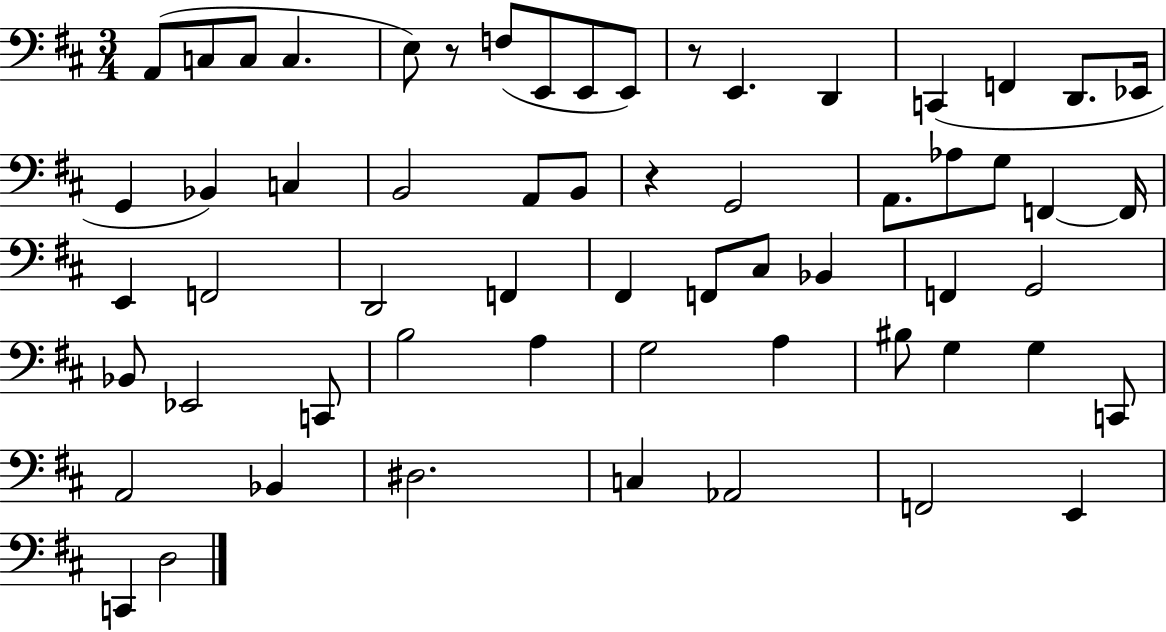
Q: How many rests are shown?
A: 3